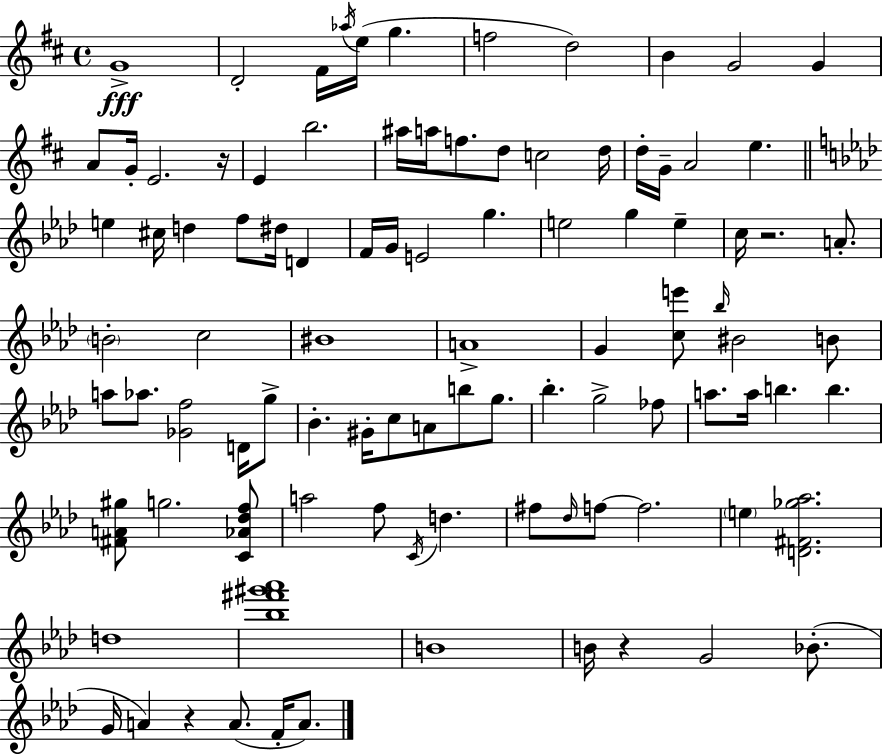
{
  \clef treble
  \time 4/4
  \defaultTimeSignature
  \key d \major
  g'1->\fff | d'2-. fis'16 \acciaccatura { aes''16 } e''16( g''4. | f''2 d''2) | b'4 g'2 g'4 | \break a'8 g'16-. e'2. r16 | e'4 b''2. | ais''16 a''16 f''8. d''8 c''2 d''16 | d''16-. g'16-- a'2 e''4. | \break \bar "||" \break \key aes \major e''4 cis''16 d''4 f''8 dis''16 d'4 | f'16 g'16 e'2 g''4. | e''2 g''4 e''4-- | c''16 r2. a'8.-. | \break \parenthesize b'2-. c''2 | bis'1 | a'1-> | g'4 <c'' e'''>8 \grace { bes''16 } bis'2 b'8 | \break a''8 aes''8. <ges' f''>2 d'16 g''8-> | bes'4.-. gis'16-. c''8 a'8 b''8 g''8. | bes''4.-. g''2-> fes''8 | a''8. a''16 b''4. b''4. | \break <fis' a' gis''>8 g''2. <c' aes' des'' f''>8 | a''2 f''8 \acciaccatura { c'16 } d''4. | fis''8 \grace { des''16 } f''8~ f''2. | \parenthesize e''4 <d' fis' ges'' aes''>2. | \break d''1 | <bes'' fis''' gis''' aes'''>1 | b'1 | b'16 r4 g'2 bes'8.-.( | \break g'16 a'4) r4 a'8.( f'16-. a'8.) | \bar "|."
}